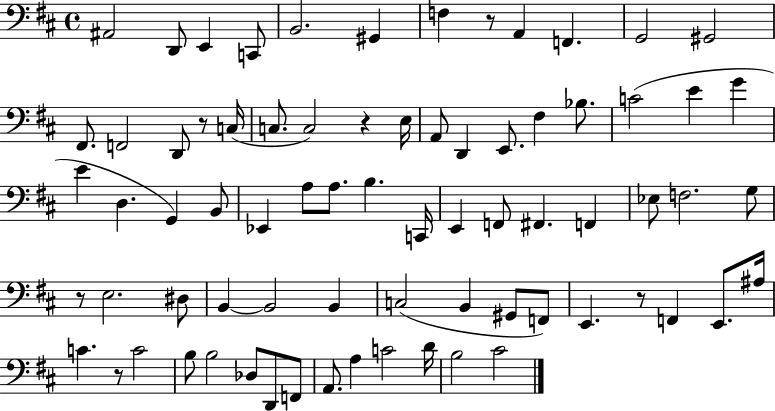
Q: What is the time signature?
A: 4/4